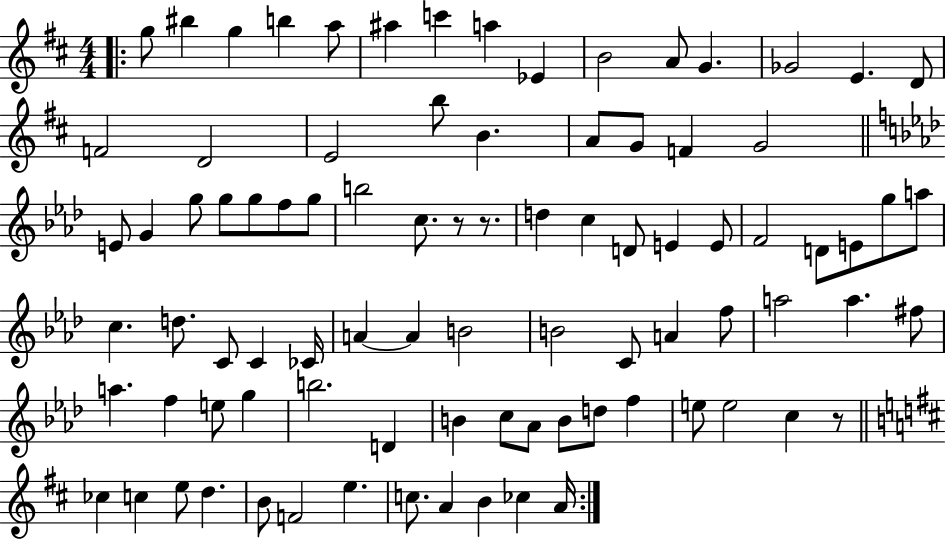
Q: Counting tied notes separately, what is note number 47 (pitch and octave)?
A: C4